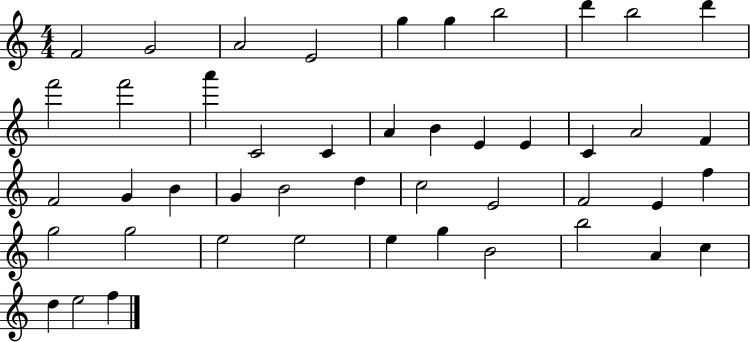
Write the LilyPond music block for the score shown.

{
  \clef treble
  \numericTimeSignature
  \time 4/4
  \key c \major
  f'2 g'2 | a'2 e'2 | g''4 g''4 b''2 | d'''4 b''2 d'''4 | \break f'''2 f'''2 | a'''4 c'2 c'4 | a'4 b'4 e'4 e'4 | c'4 a'2 f'4 | \break f'2 g'4 b'4 | g'4 b'2 d''4 | c''2 e'2 | f'2 e'4 f''4 | \break g''2 g''2 | e''2 e''2 | e''4 g''4 b'2 | b''2 a'4 c''4 | \break d''4 e''2 f''4 | \bar "|."
}